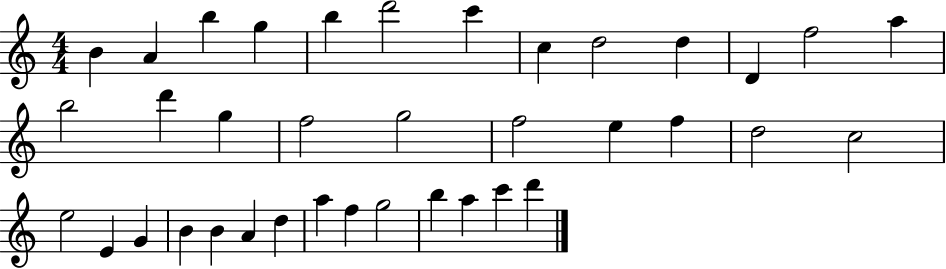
X:1
T:
M:4/4
L:1/8
K:C
B2 A2 b2 g2 | b2 d'4 c'2 | c2 d4 d2 | D2 f4 a2 |
b4 d'2 g2 | f4 g4 | f4 e2 f2 | d4 c4 |
e4 E2 G2 | B2 B2 A2 d2 | a2 f2 g4 | b2 a2 c'2 d'2 |]